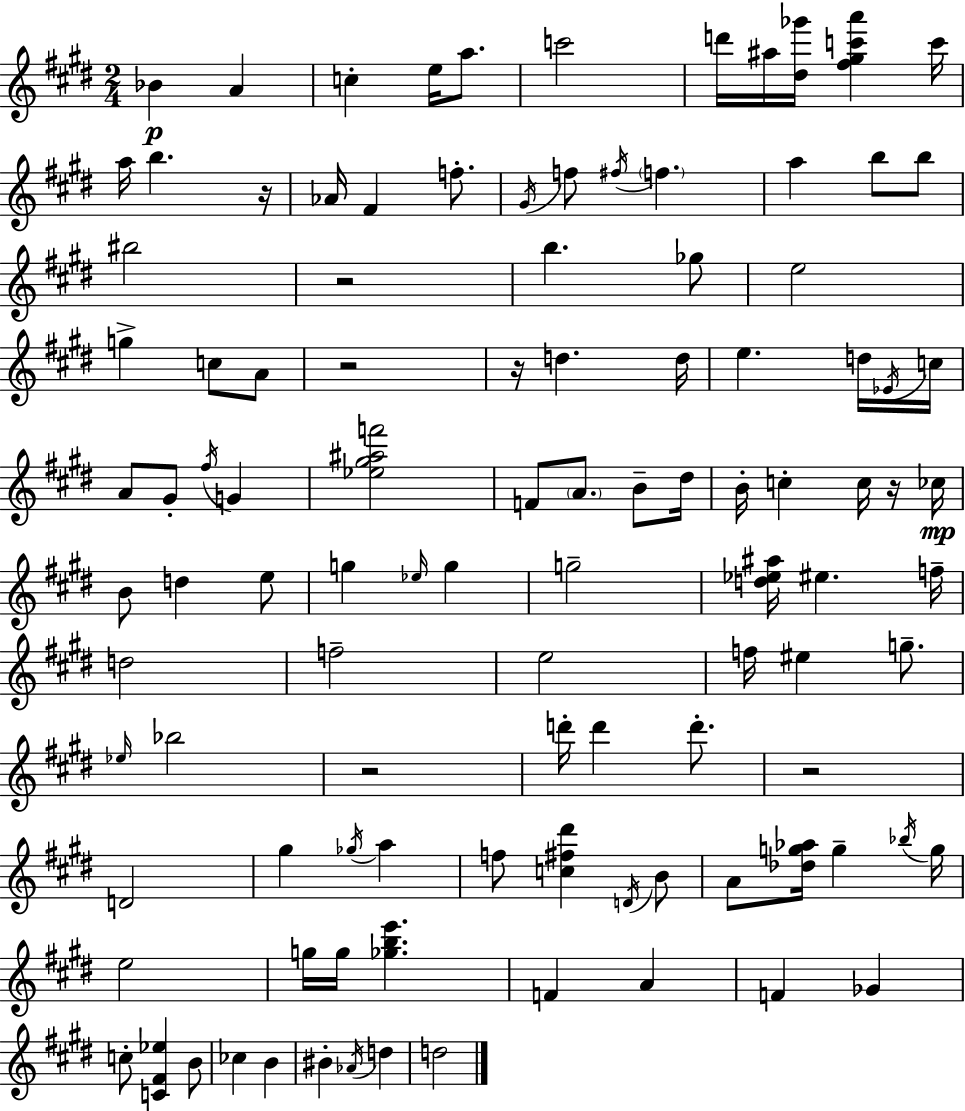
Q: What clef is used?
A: treble